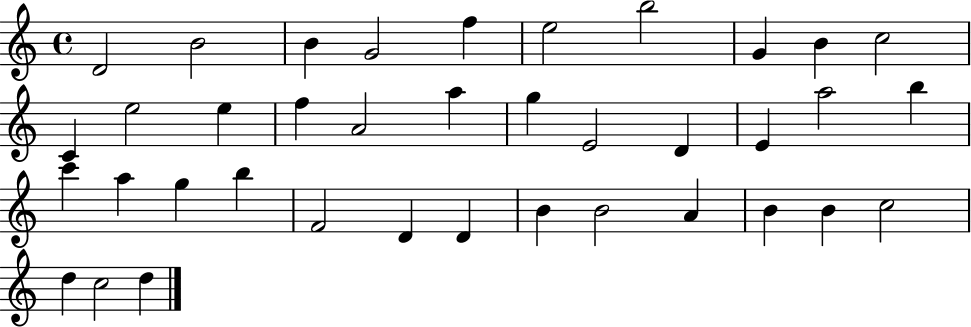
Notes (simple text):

D4/h B4/h B4/q G4/h F5/q E5/h B5/h G4/q B4/q C5/h C4/q E5/h E5/q F5/q A4/h A5/q G5/q E4/h D4/q E4/q A5/h B5/q C6/q A5/q G5/q B5/q F4/h D4/q D4/q B4/q B4/h A4/q B4/q B4/q C5/h D5/q C5/h D5/q